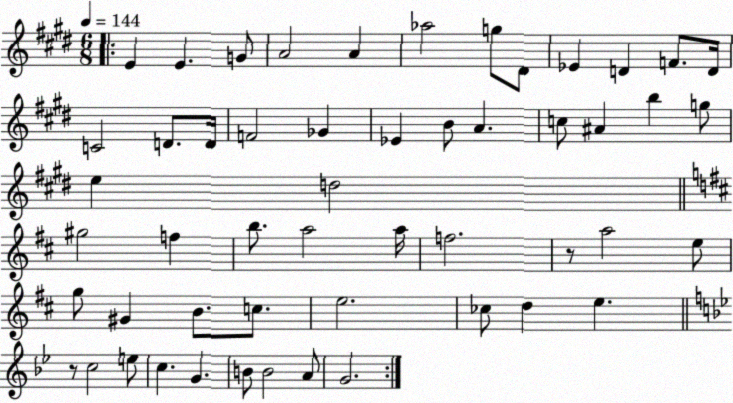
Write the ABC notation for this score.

X:1
T:
M:6/8
L:1/8
Q:1/4=144
K:E
|: E2 E3 =G | A4 A2 | _a4 =g D | _E2 =D2 =F3/2 =D/2 |
=C4 =D3/2 =D/2 | =F4 _G2 | _E2 B A3 | =c ^A2 b2 =g |
e2 =d4 ||
K:D
^g4 =f2 | b3/2 a4 a/2 | =f6 | z a4 e |
g ^G2 B3/2 =c3/2 | e6 | _c d2 e3 ||
K:Gm
z c4 =e | c3 G3 | =B =B4 A | G6 :|